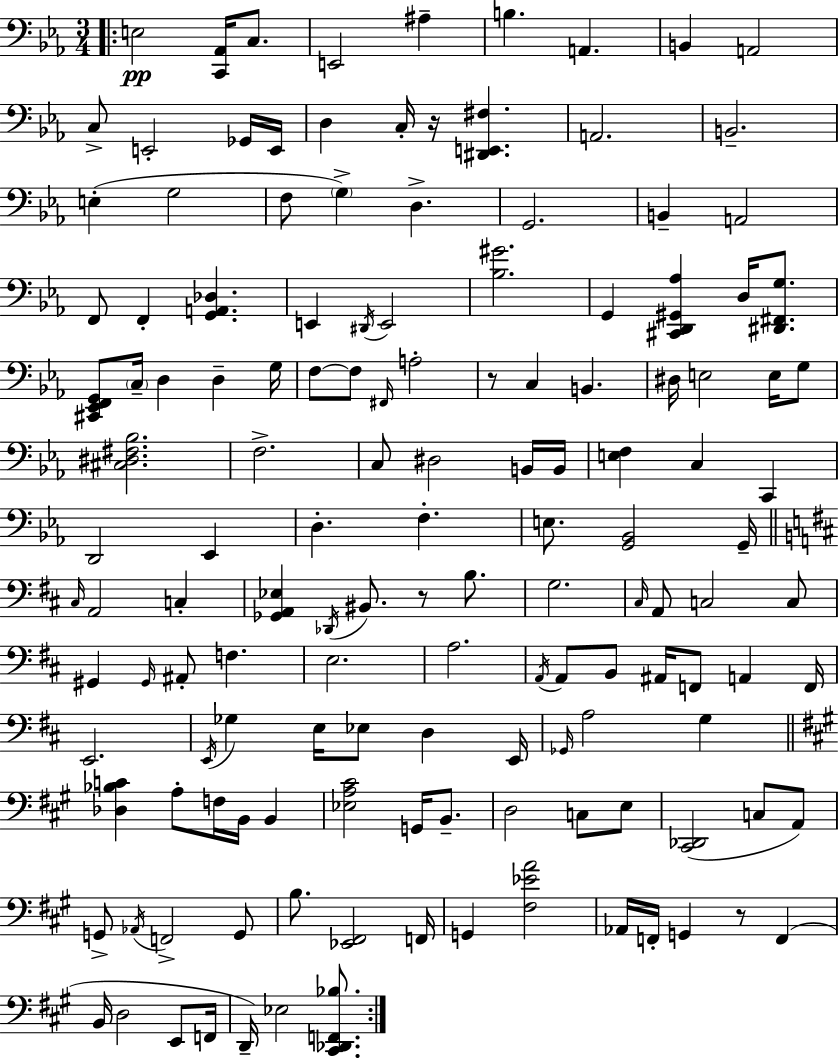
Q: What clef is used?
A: bass